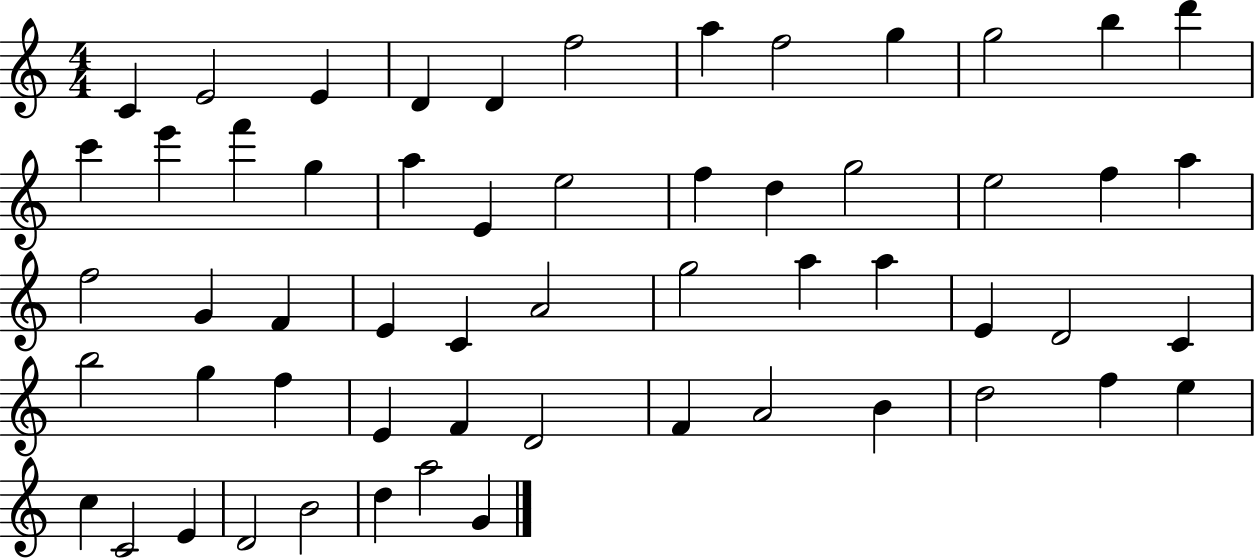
X:1
T:
M:4/4
L:1/8
K:C
C2 E4 E2 | D2 D2 f4 | a2 f4 g2 | g4 b2 d'2 |
c'2 e'2 f'2 g2 | a2 E2 e4 | f2 d2 g4 | e4 f2 a2 |
f4 G2 F2 | E2 C2 A4 | g4 a2 a2 | E2 D4 C2 |
b4 g2 f2 | E2 F2 D4 | F2 A4 B2 | d4 f2 e2 |
c2 C4 E2 | D4 B4 | d2 a4 G2 |]